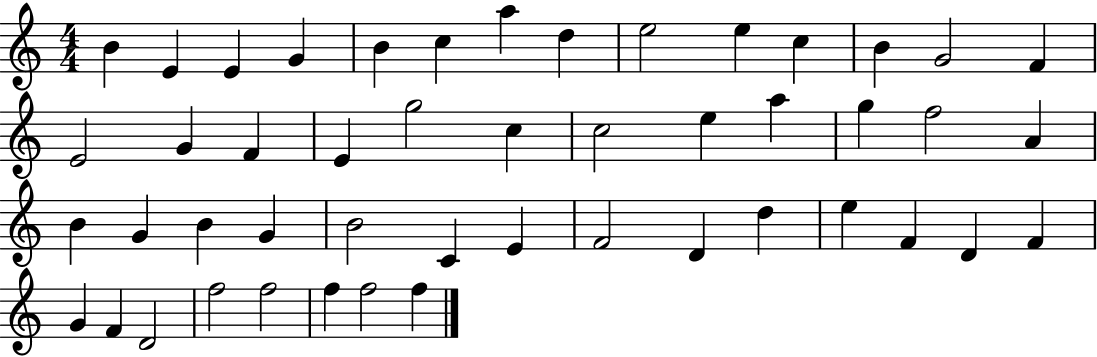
X:1
T:
M:4/4
L:1/8
K:C
B2 E2 E2 G2 | B2 c2 a2 d2 | e4 e2 c2 | B2 G4 F2 |
E4 G2 F2 | E2 g4 c2 | c4 e2 a2 | g2 f4 A2 |
B2 G2 B2 G2 | B4 C2 E2 | F4 D2 d2 | e2 F2 D2 F2 |
G2 F2 D4 | f4 f4 | f2 f4 f2 |]